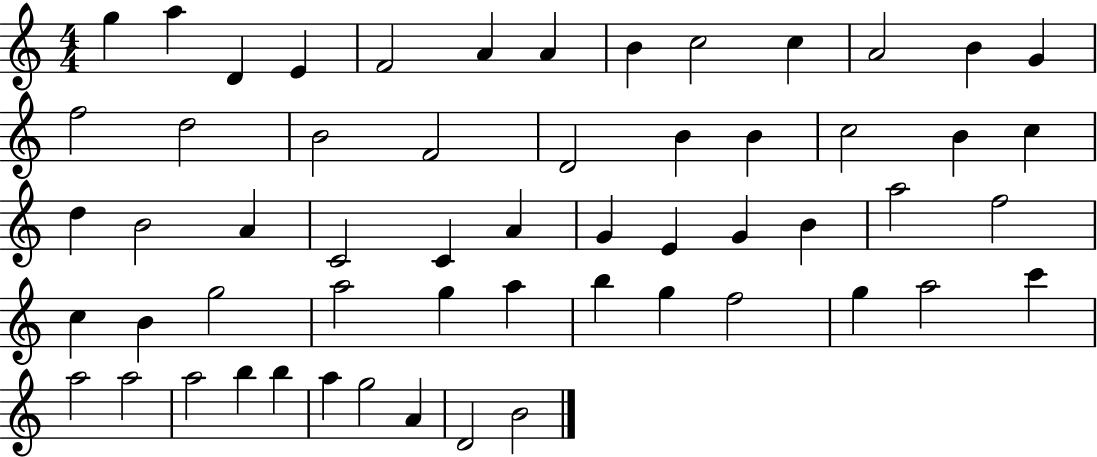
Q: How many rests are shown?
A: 0